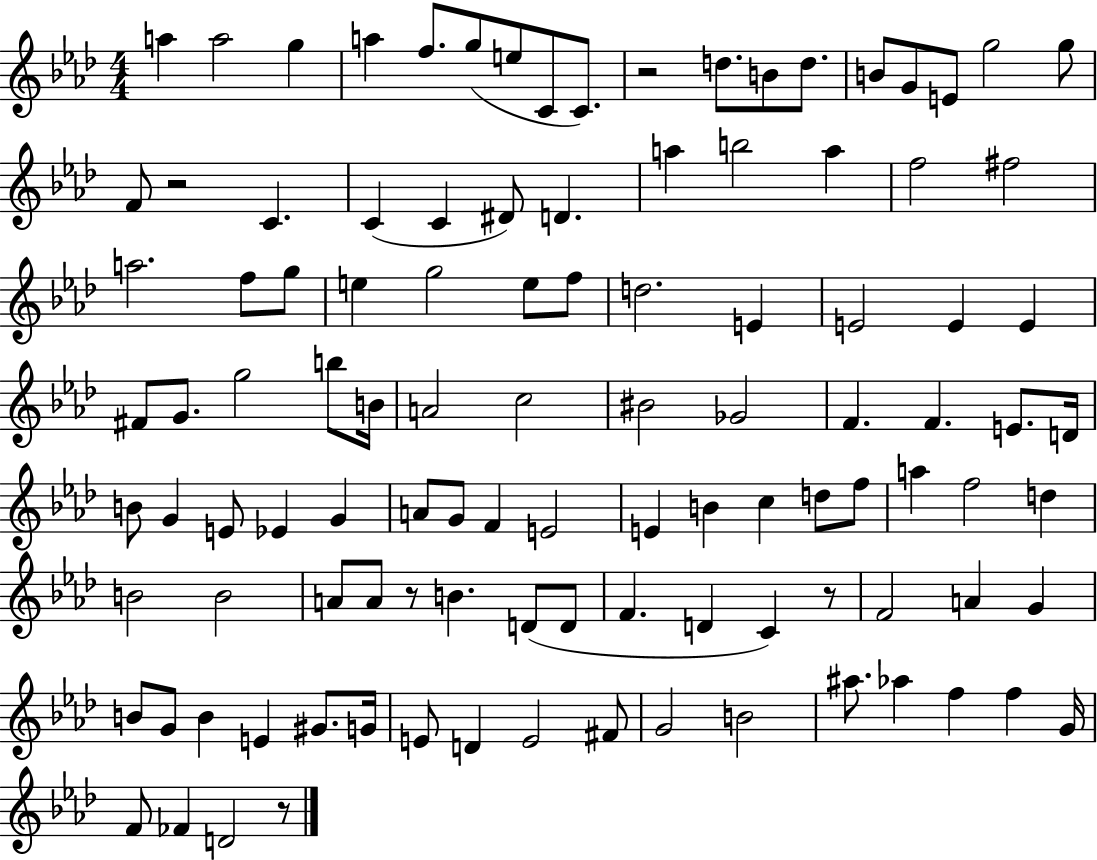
A5/q A5/h G5/q A5/q F5/e. G5/e E5/e C4/e C4/e. R/h D5/e. B4/e D5/e. B4/e G4/e E4/e G5/h G5/e F4/e R/h C4/q. C4/q C4/q D#4/e D4/q. A5/q B5/h A5/q F5/h F#5/h A5/h. F5/e G5/e E5/q G5/h E5/e F5/e D5/h. E4/q E4/h E4/q E4/q F#4/e G4/e. G5/h B5/e B4/s A4/h C5/h B#4/h Gb4/h F4/q. F4/q. E4/e. D4/s B4/e G4/q E4/e Eb4/q G4/q A4/e G4/e F4/q E4/h E4/q B4/q C5/q D5/e F5/e A5/q F5/h D5/q B4/h B4/h A4/e A4/e R/e B4/q. D4/e D4/e F4/q. D4/q C4/q R/e F4/h A4/q G4/q B4/e G4/e B4/q E4/q G#4/e. G4/s E4/e D4/q E4/h F#4/e G4/h B4/h A#5/e. Ab5/q F5/q F5/q G4/s F4/e Fb4/q D4/h R/e